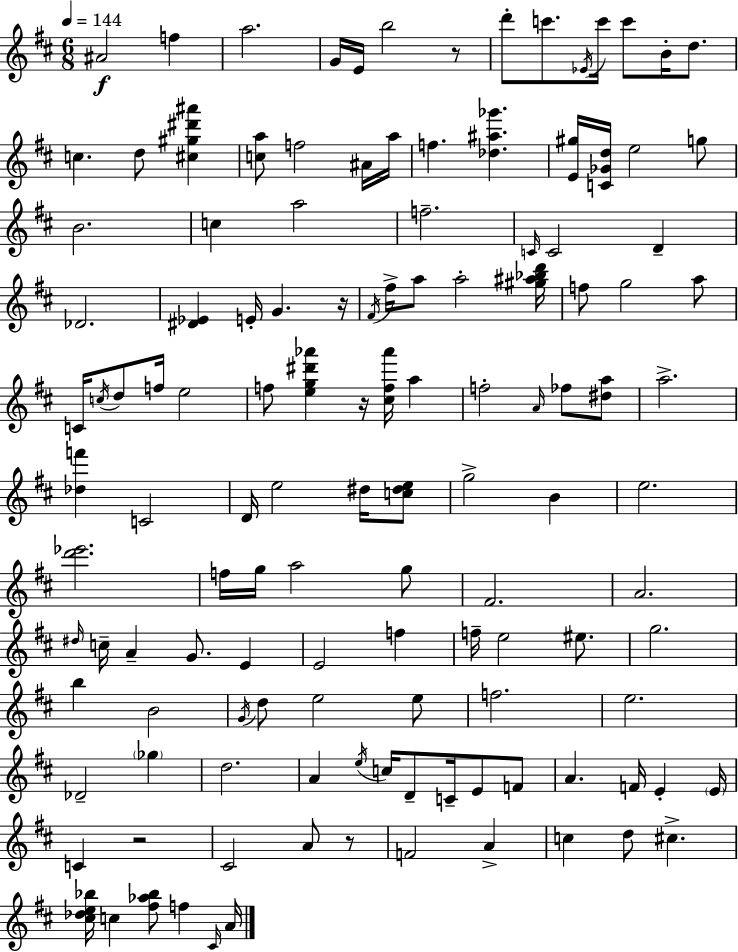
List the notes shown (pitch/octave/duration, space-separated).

A#4/h F5/q A5/h. G4/s E4/s B5/h R/e D6/e C6/e. {Eb4/s} C6/s C6/e B4/s D5/e. C5/q. D5/e [C#5,G#5,D#6,A#6]/q [C5,A5]/e F5/h A#4/s A5/s F5/q. [Db5,A#5,Gb6]/q. [E4,G#5]/s [C4,Gb4,D5]/s E5/h G5/e B4/h. C5/q A5/h F5/h. {C4/s} C4/h D4/q Db4/h. [D#4,Eb4]/q E4/s G4/q. R/s {F#4/s} F#5/s A5/e A5/h [G#5,A#5,Bb5,D6]/s F5/e G5/h A5/e C4/s {C5/s} D5/e F5/s E5/h F5/e [E5,G5,D#6,Ab6]/q R/s [C#5,F5,Ab6]/s A5/q F5/h {A4/s} Fb5/e [D#5,A5]/e A5/h. [Db5,F6]/q C4/h D4/s E5/h D#5/s [C5,D#5,E5]/e G5/h B4/q E5/h. [D6,Eb6]/h. F5/s G5/s A5/h G5/e F#4/h. A4/h. {D#5/s} C5/s A4/q G4/e. E4/q E4/h F5/q F5/s E5/h E#5/e. G5/h. B5/q B4/h {G4/s} D5/e E5/h E5/e F5/h. E5/h. Db4/h Gb5/q D5/h. A4/q {E5/s} C5/s D4/e C4/s E4/e F4/e A4/q. F4/s E4/q E4/s C4/q R/h C#4/h A4/e R/e F4/h A4/q C5/q D5/e C#5/q. [C#5,Db5,E5,Bb5]/s C5/q [F#5,Ab5,Bb5]/e F5/q {C#4/s} A4/s